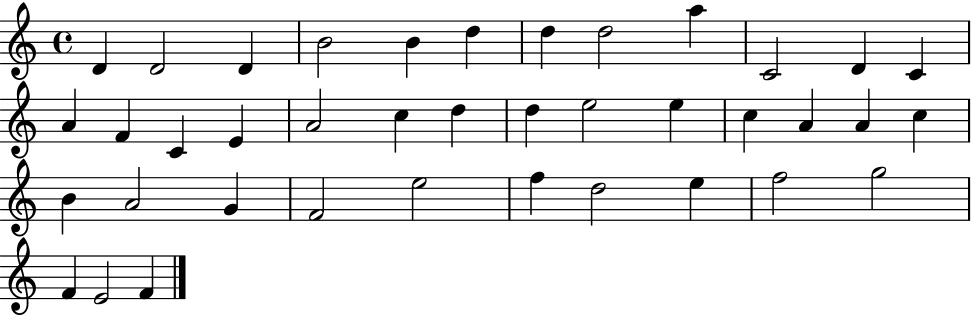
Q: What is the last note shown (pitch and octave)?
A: F4